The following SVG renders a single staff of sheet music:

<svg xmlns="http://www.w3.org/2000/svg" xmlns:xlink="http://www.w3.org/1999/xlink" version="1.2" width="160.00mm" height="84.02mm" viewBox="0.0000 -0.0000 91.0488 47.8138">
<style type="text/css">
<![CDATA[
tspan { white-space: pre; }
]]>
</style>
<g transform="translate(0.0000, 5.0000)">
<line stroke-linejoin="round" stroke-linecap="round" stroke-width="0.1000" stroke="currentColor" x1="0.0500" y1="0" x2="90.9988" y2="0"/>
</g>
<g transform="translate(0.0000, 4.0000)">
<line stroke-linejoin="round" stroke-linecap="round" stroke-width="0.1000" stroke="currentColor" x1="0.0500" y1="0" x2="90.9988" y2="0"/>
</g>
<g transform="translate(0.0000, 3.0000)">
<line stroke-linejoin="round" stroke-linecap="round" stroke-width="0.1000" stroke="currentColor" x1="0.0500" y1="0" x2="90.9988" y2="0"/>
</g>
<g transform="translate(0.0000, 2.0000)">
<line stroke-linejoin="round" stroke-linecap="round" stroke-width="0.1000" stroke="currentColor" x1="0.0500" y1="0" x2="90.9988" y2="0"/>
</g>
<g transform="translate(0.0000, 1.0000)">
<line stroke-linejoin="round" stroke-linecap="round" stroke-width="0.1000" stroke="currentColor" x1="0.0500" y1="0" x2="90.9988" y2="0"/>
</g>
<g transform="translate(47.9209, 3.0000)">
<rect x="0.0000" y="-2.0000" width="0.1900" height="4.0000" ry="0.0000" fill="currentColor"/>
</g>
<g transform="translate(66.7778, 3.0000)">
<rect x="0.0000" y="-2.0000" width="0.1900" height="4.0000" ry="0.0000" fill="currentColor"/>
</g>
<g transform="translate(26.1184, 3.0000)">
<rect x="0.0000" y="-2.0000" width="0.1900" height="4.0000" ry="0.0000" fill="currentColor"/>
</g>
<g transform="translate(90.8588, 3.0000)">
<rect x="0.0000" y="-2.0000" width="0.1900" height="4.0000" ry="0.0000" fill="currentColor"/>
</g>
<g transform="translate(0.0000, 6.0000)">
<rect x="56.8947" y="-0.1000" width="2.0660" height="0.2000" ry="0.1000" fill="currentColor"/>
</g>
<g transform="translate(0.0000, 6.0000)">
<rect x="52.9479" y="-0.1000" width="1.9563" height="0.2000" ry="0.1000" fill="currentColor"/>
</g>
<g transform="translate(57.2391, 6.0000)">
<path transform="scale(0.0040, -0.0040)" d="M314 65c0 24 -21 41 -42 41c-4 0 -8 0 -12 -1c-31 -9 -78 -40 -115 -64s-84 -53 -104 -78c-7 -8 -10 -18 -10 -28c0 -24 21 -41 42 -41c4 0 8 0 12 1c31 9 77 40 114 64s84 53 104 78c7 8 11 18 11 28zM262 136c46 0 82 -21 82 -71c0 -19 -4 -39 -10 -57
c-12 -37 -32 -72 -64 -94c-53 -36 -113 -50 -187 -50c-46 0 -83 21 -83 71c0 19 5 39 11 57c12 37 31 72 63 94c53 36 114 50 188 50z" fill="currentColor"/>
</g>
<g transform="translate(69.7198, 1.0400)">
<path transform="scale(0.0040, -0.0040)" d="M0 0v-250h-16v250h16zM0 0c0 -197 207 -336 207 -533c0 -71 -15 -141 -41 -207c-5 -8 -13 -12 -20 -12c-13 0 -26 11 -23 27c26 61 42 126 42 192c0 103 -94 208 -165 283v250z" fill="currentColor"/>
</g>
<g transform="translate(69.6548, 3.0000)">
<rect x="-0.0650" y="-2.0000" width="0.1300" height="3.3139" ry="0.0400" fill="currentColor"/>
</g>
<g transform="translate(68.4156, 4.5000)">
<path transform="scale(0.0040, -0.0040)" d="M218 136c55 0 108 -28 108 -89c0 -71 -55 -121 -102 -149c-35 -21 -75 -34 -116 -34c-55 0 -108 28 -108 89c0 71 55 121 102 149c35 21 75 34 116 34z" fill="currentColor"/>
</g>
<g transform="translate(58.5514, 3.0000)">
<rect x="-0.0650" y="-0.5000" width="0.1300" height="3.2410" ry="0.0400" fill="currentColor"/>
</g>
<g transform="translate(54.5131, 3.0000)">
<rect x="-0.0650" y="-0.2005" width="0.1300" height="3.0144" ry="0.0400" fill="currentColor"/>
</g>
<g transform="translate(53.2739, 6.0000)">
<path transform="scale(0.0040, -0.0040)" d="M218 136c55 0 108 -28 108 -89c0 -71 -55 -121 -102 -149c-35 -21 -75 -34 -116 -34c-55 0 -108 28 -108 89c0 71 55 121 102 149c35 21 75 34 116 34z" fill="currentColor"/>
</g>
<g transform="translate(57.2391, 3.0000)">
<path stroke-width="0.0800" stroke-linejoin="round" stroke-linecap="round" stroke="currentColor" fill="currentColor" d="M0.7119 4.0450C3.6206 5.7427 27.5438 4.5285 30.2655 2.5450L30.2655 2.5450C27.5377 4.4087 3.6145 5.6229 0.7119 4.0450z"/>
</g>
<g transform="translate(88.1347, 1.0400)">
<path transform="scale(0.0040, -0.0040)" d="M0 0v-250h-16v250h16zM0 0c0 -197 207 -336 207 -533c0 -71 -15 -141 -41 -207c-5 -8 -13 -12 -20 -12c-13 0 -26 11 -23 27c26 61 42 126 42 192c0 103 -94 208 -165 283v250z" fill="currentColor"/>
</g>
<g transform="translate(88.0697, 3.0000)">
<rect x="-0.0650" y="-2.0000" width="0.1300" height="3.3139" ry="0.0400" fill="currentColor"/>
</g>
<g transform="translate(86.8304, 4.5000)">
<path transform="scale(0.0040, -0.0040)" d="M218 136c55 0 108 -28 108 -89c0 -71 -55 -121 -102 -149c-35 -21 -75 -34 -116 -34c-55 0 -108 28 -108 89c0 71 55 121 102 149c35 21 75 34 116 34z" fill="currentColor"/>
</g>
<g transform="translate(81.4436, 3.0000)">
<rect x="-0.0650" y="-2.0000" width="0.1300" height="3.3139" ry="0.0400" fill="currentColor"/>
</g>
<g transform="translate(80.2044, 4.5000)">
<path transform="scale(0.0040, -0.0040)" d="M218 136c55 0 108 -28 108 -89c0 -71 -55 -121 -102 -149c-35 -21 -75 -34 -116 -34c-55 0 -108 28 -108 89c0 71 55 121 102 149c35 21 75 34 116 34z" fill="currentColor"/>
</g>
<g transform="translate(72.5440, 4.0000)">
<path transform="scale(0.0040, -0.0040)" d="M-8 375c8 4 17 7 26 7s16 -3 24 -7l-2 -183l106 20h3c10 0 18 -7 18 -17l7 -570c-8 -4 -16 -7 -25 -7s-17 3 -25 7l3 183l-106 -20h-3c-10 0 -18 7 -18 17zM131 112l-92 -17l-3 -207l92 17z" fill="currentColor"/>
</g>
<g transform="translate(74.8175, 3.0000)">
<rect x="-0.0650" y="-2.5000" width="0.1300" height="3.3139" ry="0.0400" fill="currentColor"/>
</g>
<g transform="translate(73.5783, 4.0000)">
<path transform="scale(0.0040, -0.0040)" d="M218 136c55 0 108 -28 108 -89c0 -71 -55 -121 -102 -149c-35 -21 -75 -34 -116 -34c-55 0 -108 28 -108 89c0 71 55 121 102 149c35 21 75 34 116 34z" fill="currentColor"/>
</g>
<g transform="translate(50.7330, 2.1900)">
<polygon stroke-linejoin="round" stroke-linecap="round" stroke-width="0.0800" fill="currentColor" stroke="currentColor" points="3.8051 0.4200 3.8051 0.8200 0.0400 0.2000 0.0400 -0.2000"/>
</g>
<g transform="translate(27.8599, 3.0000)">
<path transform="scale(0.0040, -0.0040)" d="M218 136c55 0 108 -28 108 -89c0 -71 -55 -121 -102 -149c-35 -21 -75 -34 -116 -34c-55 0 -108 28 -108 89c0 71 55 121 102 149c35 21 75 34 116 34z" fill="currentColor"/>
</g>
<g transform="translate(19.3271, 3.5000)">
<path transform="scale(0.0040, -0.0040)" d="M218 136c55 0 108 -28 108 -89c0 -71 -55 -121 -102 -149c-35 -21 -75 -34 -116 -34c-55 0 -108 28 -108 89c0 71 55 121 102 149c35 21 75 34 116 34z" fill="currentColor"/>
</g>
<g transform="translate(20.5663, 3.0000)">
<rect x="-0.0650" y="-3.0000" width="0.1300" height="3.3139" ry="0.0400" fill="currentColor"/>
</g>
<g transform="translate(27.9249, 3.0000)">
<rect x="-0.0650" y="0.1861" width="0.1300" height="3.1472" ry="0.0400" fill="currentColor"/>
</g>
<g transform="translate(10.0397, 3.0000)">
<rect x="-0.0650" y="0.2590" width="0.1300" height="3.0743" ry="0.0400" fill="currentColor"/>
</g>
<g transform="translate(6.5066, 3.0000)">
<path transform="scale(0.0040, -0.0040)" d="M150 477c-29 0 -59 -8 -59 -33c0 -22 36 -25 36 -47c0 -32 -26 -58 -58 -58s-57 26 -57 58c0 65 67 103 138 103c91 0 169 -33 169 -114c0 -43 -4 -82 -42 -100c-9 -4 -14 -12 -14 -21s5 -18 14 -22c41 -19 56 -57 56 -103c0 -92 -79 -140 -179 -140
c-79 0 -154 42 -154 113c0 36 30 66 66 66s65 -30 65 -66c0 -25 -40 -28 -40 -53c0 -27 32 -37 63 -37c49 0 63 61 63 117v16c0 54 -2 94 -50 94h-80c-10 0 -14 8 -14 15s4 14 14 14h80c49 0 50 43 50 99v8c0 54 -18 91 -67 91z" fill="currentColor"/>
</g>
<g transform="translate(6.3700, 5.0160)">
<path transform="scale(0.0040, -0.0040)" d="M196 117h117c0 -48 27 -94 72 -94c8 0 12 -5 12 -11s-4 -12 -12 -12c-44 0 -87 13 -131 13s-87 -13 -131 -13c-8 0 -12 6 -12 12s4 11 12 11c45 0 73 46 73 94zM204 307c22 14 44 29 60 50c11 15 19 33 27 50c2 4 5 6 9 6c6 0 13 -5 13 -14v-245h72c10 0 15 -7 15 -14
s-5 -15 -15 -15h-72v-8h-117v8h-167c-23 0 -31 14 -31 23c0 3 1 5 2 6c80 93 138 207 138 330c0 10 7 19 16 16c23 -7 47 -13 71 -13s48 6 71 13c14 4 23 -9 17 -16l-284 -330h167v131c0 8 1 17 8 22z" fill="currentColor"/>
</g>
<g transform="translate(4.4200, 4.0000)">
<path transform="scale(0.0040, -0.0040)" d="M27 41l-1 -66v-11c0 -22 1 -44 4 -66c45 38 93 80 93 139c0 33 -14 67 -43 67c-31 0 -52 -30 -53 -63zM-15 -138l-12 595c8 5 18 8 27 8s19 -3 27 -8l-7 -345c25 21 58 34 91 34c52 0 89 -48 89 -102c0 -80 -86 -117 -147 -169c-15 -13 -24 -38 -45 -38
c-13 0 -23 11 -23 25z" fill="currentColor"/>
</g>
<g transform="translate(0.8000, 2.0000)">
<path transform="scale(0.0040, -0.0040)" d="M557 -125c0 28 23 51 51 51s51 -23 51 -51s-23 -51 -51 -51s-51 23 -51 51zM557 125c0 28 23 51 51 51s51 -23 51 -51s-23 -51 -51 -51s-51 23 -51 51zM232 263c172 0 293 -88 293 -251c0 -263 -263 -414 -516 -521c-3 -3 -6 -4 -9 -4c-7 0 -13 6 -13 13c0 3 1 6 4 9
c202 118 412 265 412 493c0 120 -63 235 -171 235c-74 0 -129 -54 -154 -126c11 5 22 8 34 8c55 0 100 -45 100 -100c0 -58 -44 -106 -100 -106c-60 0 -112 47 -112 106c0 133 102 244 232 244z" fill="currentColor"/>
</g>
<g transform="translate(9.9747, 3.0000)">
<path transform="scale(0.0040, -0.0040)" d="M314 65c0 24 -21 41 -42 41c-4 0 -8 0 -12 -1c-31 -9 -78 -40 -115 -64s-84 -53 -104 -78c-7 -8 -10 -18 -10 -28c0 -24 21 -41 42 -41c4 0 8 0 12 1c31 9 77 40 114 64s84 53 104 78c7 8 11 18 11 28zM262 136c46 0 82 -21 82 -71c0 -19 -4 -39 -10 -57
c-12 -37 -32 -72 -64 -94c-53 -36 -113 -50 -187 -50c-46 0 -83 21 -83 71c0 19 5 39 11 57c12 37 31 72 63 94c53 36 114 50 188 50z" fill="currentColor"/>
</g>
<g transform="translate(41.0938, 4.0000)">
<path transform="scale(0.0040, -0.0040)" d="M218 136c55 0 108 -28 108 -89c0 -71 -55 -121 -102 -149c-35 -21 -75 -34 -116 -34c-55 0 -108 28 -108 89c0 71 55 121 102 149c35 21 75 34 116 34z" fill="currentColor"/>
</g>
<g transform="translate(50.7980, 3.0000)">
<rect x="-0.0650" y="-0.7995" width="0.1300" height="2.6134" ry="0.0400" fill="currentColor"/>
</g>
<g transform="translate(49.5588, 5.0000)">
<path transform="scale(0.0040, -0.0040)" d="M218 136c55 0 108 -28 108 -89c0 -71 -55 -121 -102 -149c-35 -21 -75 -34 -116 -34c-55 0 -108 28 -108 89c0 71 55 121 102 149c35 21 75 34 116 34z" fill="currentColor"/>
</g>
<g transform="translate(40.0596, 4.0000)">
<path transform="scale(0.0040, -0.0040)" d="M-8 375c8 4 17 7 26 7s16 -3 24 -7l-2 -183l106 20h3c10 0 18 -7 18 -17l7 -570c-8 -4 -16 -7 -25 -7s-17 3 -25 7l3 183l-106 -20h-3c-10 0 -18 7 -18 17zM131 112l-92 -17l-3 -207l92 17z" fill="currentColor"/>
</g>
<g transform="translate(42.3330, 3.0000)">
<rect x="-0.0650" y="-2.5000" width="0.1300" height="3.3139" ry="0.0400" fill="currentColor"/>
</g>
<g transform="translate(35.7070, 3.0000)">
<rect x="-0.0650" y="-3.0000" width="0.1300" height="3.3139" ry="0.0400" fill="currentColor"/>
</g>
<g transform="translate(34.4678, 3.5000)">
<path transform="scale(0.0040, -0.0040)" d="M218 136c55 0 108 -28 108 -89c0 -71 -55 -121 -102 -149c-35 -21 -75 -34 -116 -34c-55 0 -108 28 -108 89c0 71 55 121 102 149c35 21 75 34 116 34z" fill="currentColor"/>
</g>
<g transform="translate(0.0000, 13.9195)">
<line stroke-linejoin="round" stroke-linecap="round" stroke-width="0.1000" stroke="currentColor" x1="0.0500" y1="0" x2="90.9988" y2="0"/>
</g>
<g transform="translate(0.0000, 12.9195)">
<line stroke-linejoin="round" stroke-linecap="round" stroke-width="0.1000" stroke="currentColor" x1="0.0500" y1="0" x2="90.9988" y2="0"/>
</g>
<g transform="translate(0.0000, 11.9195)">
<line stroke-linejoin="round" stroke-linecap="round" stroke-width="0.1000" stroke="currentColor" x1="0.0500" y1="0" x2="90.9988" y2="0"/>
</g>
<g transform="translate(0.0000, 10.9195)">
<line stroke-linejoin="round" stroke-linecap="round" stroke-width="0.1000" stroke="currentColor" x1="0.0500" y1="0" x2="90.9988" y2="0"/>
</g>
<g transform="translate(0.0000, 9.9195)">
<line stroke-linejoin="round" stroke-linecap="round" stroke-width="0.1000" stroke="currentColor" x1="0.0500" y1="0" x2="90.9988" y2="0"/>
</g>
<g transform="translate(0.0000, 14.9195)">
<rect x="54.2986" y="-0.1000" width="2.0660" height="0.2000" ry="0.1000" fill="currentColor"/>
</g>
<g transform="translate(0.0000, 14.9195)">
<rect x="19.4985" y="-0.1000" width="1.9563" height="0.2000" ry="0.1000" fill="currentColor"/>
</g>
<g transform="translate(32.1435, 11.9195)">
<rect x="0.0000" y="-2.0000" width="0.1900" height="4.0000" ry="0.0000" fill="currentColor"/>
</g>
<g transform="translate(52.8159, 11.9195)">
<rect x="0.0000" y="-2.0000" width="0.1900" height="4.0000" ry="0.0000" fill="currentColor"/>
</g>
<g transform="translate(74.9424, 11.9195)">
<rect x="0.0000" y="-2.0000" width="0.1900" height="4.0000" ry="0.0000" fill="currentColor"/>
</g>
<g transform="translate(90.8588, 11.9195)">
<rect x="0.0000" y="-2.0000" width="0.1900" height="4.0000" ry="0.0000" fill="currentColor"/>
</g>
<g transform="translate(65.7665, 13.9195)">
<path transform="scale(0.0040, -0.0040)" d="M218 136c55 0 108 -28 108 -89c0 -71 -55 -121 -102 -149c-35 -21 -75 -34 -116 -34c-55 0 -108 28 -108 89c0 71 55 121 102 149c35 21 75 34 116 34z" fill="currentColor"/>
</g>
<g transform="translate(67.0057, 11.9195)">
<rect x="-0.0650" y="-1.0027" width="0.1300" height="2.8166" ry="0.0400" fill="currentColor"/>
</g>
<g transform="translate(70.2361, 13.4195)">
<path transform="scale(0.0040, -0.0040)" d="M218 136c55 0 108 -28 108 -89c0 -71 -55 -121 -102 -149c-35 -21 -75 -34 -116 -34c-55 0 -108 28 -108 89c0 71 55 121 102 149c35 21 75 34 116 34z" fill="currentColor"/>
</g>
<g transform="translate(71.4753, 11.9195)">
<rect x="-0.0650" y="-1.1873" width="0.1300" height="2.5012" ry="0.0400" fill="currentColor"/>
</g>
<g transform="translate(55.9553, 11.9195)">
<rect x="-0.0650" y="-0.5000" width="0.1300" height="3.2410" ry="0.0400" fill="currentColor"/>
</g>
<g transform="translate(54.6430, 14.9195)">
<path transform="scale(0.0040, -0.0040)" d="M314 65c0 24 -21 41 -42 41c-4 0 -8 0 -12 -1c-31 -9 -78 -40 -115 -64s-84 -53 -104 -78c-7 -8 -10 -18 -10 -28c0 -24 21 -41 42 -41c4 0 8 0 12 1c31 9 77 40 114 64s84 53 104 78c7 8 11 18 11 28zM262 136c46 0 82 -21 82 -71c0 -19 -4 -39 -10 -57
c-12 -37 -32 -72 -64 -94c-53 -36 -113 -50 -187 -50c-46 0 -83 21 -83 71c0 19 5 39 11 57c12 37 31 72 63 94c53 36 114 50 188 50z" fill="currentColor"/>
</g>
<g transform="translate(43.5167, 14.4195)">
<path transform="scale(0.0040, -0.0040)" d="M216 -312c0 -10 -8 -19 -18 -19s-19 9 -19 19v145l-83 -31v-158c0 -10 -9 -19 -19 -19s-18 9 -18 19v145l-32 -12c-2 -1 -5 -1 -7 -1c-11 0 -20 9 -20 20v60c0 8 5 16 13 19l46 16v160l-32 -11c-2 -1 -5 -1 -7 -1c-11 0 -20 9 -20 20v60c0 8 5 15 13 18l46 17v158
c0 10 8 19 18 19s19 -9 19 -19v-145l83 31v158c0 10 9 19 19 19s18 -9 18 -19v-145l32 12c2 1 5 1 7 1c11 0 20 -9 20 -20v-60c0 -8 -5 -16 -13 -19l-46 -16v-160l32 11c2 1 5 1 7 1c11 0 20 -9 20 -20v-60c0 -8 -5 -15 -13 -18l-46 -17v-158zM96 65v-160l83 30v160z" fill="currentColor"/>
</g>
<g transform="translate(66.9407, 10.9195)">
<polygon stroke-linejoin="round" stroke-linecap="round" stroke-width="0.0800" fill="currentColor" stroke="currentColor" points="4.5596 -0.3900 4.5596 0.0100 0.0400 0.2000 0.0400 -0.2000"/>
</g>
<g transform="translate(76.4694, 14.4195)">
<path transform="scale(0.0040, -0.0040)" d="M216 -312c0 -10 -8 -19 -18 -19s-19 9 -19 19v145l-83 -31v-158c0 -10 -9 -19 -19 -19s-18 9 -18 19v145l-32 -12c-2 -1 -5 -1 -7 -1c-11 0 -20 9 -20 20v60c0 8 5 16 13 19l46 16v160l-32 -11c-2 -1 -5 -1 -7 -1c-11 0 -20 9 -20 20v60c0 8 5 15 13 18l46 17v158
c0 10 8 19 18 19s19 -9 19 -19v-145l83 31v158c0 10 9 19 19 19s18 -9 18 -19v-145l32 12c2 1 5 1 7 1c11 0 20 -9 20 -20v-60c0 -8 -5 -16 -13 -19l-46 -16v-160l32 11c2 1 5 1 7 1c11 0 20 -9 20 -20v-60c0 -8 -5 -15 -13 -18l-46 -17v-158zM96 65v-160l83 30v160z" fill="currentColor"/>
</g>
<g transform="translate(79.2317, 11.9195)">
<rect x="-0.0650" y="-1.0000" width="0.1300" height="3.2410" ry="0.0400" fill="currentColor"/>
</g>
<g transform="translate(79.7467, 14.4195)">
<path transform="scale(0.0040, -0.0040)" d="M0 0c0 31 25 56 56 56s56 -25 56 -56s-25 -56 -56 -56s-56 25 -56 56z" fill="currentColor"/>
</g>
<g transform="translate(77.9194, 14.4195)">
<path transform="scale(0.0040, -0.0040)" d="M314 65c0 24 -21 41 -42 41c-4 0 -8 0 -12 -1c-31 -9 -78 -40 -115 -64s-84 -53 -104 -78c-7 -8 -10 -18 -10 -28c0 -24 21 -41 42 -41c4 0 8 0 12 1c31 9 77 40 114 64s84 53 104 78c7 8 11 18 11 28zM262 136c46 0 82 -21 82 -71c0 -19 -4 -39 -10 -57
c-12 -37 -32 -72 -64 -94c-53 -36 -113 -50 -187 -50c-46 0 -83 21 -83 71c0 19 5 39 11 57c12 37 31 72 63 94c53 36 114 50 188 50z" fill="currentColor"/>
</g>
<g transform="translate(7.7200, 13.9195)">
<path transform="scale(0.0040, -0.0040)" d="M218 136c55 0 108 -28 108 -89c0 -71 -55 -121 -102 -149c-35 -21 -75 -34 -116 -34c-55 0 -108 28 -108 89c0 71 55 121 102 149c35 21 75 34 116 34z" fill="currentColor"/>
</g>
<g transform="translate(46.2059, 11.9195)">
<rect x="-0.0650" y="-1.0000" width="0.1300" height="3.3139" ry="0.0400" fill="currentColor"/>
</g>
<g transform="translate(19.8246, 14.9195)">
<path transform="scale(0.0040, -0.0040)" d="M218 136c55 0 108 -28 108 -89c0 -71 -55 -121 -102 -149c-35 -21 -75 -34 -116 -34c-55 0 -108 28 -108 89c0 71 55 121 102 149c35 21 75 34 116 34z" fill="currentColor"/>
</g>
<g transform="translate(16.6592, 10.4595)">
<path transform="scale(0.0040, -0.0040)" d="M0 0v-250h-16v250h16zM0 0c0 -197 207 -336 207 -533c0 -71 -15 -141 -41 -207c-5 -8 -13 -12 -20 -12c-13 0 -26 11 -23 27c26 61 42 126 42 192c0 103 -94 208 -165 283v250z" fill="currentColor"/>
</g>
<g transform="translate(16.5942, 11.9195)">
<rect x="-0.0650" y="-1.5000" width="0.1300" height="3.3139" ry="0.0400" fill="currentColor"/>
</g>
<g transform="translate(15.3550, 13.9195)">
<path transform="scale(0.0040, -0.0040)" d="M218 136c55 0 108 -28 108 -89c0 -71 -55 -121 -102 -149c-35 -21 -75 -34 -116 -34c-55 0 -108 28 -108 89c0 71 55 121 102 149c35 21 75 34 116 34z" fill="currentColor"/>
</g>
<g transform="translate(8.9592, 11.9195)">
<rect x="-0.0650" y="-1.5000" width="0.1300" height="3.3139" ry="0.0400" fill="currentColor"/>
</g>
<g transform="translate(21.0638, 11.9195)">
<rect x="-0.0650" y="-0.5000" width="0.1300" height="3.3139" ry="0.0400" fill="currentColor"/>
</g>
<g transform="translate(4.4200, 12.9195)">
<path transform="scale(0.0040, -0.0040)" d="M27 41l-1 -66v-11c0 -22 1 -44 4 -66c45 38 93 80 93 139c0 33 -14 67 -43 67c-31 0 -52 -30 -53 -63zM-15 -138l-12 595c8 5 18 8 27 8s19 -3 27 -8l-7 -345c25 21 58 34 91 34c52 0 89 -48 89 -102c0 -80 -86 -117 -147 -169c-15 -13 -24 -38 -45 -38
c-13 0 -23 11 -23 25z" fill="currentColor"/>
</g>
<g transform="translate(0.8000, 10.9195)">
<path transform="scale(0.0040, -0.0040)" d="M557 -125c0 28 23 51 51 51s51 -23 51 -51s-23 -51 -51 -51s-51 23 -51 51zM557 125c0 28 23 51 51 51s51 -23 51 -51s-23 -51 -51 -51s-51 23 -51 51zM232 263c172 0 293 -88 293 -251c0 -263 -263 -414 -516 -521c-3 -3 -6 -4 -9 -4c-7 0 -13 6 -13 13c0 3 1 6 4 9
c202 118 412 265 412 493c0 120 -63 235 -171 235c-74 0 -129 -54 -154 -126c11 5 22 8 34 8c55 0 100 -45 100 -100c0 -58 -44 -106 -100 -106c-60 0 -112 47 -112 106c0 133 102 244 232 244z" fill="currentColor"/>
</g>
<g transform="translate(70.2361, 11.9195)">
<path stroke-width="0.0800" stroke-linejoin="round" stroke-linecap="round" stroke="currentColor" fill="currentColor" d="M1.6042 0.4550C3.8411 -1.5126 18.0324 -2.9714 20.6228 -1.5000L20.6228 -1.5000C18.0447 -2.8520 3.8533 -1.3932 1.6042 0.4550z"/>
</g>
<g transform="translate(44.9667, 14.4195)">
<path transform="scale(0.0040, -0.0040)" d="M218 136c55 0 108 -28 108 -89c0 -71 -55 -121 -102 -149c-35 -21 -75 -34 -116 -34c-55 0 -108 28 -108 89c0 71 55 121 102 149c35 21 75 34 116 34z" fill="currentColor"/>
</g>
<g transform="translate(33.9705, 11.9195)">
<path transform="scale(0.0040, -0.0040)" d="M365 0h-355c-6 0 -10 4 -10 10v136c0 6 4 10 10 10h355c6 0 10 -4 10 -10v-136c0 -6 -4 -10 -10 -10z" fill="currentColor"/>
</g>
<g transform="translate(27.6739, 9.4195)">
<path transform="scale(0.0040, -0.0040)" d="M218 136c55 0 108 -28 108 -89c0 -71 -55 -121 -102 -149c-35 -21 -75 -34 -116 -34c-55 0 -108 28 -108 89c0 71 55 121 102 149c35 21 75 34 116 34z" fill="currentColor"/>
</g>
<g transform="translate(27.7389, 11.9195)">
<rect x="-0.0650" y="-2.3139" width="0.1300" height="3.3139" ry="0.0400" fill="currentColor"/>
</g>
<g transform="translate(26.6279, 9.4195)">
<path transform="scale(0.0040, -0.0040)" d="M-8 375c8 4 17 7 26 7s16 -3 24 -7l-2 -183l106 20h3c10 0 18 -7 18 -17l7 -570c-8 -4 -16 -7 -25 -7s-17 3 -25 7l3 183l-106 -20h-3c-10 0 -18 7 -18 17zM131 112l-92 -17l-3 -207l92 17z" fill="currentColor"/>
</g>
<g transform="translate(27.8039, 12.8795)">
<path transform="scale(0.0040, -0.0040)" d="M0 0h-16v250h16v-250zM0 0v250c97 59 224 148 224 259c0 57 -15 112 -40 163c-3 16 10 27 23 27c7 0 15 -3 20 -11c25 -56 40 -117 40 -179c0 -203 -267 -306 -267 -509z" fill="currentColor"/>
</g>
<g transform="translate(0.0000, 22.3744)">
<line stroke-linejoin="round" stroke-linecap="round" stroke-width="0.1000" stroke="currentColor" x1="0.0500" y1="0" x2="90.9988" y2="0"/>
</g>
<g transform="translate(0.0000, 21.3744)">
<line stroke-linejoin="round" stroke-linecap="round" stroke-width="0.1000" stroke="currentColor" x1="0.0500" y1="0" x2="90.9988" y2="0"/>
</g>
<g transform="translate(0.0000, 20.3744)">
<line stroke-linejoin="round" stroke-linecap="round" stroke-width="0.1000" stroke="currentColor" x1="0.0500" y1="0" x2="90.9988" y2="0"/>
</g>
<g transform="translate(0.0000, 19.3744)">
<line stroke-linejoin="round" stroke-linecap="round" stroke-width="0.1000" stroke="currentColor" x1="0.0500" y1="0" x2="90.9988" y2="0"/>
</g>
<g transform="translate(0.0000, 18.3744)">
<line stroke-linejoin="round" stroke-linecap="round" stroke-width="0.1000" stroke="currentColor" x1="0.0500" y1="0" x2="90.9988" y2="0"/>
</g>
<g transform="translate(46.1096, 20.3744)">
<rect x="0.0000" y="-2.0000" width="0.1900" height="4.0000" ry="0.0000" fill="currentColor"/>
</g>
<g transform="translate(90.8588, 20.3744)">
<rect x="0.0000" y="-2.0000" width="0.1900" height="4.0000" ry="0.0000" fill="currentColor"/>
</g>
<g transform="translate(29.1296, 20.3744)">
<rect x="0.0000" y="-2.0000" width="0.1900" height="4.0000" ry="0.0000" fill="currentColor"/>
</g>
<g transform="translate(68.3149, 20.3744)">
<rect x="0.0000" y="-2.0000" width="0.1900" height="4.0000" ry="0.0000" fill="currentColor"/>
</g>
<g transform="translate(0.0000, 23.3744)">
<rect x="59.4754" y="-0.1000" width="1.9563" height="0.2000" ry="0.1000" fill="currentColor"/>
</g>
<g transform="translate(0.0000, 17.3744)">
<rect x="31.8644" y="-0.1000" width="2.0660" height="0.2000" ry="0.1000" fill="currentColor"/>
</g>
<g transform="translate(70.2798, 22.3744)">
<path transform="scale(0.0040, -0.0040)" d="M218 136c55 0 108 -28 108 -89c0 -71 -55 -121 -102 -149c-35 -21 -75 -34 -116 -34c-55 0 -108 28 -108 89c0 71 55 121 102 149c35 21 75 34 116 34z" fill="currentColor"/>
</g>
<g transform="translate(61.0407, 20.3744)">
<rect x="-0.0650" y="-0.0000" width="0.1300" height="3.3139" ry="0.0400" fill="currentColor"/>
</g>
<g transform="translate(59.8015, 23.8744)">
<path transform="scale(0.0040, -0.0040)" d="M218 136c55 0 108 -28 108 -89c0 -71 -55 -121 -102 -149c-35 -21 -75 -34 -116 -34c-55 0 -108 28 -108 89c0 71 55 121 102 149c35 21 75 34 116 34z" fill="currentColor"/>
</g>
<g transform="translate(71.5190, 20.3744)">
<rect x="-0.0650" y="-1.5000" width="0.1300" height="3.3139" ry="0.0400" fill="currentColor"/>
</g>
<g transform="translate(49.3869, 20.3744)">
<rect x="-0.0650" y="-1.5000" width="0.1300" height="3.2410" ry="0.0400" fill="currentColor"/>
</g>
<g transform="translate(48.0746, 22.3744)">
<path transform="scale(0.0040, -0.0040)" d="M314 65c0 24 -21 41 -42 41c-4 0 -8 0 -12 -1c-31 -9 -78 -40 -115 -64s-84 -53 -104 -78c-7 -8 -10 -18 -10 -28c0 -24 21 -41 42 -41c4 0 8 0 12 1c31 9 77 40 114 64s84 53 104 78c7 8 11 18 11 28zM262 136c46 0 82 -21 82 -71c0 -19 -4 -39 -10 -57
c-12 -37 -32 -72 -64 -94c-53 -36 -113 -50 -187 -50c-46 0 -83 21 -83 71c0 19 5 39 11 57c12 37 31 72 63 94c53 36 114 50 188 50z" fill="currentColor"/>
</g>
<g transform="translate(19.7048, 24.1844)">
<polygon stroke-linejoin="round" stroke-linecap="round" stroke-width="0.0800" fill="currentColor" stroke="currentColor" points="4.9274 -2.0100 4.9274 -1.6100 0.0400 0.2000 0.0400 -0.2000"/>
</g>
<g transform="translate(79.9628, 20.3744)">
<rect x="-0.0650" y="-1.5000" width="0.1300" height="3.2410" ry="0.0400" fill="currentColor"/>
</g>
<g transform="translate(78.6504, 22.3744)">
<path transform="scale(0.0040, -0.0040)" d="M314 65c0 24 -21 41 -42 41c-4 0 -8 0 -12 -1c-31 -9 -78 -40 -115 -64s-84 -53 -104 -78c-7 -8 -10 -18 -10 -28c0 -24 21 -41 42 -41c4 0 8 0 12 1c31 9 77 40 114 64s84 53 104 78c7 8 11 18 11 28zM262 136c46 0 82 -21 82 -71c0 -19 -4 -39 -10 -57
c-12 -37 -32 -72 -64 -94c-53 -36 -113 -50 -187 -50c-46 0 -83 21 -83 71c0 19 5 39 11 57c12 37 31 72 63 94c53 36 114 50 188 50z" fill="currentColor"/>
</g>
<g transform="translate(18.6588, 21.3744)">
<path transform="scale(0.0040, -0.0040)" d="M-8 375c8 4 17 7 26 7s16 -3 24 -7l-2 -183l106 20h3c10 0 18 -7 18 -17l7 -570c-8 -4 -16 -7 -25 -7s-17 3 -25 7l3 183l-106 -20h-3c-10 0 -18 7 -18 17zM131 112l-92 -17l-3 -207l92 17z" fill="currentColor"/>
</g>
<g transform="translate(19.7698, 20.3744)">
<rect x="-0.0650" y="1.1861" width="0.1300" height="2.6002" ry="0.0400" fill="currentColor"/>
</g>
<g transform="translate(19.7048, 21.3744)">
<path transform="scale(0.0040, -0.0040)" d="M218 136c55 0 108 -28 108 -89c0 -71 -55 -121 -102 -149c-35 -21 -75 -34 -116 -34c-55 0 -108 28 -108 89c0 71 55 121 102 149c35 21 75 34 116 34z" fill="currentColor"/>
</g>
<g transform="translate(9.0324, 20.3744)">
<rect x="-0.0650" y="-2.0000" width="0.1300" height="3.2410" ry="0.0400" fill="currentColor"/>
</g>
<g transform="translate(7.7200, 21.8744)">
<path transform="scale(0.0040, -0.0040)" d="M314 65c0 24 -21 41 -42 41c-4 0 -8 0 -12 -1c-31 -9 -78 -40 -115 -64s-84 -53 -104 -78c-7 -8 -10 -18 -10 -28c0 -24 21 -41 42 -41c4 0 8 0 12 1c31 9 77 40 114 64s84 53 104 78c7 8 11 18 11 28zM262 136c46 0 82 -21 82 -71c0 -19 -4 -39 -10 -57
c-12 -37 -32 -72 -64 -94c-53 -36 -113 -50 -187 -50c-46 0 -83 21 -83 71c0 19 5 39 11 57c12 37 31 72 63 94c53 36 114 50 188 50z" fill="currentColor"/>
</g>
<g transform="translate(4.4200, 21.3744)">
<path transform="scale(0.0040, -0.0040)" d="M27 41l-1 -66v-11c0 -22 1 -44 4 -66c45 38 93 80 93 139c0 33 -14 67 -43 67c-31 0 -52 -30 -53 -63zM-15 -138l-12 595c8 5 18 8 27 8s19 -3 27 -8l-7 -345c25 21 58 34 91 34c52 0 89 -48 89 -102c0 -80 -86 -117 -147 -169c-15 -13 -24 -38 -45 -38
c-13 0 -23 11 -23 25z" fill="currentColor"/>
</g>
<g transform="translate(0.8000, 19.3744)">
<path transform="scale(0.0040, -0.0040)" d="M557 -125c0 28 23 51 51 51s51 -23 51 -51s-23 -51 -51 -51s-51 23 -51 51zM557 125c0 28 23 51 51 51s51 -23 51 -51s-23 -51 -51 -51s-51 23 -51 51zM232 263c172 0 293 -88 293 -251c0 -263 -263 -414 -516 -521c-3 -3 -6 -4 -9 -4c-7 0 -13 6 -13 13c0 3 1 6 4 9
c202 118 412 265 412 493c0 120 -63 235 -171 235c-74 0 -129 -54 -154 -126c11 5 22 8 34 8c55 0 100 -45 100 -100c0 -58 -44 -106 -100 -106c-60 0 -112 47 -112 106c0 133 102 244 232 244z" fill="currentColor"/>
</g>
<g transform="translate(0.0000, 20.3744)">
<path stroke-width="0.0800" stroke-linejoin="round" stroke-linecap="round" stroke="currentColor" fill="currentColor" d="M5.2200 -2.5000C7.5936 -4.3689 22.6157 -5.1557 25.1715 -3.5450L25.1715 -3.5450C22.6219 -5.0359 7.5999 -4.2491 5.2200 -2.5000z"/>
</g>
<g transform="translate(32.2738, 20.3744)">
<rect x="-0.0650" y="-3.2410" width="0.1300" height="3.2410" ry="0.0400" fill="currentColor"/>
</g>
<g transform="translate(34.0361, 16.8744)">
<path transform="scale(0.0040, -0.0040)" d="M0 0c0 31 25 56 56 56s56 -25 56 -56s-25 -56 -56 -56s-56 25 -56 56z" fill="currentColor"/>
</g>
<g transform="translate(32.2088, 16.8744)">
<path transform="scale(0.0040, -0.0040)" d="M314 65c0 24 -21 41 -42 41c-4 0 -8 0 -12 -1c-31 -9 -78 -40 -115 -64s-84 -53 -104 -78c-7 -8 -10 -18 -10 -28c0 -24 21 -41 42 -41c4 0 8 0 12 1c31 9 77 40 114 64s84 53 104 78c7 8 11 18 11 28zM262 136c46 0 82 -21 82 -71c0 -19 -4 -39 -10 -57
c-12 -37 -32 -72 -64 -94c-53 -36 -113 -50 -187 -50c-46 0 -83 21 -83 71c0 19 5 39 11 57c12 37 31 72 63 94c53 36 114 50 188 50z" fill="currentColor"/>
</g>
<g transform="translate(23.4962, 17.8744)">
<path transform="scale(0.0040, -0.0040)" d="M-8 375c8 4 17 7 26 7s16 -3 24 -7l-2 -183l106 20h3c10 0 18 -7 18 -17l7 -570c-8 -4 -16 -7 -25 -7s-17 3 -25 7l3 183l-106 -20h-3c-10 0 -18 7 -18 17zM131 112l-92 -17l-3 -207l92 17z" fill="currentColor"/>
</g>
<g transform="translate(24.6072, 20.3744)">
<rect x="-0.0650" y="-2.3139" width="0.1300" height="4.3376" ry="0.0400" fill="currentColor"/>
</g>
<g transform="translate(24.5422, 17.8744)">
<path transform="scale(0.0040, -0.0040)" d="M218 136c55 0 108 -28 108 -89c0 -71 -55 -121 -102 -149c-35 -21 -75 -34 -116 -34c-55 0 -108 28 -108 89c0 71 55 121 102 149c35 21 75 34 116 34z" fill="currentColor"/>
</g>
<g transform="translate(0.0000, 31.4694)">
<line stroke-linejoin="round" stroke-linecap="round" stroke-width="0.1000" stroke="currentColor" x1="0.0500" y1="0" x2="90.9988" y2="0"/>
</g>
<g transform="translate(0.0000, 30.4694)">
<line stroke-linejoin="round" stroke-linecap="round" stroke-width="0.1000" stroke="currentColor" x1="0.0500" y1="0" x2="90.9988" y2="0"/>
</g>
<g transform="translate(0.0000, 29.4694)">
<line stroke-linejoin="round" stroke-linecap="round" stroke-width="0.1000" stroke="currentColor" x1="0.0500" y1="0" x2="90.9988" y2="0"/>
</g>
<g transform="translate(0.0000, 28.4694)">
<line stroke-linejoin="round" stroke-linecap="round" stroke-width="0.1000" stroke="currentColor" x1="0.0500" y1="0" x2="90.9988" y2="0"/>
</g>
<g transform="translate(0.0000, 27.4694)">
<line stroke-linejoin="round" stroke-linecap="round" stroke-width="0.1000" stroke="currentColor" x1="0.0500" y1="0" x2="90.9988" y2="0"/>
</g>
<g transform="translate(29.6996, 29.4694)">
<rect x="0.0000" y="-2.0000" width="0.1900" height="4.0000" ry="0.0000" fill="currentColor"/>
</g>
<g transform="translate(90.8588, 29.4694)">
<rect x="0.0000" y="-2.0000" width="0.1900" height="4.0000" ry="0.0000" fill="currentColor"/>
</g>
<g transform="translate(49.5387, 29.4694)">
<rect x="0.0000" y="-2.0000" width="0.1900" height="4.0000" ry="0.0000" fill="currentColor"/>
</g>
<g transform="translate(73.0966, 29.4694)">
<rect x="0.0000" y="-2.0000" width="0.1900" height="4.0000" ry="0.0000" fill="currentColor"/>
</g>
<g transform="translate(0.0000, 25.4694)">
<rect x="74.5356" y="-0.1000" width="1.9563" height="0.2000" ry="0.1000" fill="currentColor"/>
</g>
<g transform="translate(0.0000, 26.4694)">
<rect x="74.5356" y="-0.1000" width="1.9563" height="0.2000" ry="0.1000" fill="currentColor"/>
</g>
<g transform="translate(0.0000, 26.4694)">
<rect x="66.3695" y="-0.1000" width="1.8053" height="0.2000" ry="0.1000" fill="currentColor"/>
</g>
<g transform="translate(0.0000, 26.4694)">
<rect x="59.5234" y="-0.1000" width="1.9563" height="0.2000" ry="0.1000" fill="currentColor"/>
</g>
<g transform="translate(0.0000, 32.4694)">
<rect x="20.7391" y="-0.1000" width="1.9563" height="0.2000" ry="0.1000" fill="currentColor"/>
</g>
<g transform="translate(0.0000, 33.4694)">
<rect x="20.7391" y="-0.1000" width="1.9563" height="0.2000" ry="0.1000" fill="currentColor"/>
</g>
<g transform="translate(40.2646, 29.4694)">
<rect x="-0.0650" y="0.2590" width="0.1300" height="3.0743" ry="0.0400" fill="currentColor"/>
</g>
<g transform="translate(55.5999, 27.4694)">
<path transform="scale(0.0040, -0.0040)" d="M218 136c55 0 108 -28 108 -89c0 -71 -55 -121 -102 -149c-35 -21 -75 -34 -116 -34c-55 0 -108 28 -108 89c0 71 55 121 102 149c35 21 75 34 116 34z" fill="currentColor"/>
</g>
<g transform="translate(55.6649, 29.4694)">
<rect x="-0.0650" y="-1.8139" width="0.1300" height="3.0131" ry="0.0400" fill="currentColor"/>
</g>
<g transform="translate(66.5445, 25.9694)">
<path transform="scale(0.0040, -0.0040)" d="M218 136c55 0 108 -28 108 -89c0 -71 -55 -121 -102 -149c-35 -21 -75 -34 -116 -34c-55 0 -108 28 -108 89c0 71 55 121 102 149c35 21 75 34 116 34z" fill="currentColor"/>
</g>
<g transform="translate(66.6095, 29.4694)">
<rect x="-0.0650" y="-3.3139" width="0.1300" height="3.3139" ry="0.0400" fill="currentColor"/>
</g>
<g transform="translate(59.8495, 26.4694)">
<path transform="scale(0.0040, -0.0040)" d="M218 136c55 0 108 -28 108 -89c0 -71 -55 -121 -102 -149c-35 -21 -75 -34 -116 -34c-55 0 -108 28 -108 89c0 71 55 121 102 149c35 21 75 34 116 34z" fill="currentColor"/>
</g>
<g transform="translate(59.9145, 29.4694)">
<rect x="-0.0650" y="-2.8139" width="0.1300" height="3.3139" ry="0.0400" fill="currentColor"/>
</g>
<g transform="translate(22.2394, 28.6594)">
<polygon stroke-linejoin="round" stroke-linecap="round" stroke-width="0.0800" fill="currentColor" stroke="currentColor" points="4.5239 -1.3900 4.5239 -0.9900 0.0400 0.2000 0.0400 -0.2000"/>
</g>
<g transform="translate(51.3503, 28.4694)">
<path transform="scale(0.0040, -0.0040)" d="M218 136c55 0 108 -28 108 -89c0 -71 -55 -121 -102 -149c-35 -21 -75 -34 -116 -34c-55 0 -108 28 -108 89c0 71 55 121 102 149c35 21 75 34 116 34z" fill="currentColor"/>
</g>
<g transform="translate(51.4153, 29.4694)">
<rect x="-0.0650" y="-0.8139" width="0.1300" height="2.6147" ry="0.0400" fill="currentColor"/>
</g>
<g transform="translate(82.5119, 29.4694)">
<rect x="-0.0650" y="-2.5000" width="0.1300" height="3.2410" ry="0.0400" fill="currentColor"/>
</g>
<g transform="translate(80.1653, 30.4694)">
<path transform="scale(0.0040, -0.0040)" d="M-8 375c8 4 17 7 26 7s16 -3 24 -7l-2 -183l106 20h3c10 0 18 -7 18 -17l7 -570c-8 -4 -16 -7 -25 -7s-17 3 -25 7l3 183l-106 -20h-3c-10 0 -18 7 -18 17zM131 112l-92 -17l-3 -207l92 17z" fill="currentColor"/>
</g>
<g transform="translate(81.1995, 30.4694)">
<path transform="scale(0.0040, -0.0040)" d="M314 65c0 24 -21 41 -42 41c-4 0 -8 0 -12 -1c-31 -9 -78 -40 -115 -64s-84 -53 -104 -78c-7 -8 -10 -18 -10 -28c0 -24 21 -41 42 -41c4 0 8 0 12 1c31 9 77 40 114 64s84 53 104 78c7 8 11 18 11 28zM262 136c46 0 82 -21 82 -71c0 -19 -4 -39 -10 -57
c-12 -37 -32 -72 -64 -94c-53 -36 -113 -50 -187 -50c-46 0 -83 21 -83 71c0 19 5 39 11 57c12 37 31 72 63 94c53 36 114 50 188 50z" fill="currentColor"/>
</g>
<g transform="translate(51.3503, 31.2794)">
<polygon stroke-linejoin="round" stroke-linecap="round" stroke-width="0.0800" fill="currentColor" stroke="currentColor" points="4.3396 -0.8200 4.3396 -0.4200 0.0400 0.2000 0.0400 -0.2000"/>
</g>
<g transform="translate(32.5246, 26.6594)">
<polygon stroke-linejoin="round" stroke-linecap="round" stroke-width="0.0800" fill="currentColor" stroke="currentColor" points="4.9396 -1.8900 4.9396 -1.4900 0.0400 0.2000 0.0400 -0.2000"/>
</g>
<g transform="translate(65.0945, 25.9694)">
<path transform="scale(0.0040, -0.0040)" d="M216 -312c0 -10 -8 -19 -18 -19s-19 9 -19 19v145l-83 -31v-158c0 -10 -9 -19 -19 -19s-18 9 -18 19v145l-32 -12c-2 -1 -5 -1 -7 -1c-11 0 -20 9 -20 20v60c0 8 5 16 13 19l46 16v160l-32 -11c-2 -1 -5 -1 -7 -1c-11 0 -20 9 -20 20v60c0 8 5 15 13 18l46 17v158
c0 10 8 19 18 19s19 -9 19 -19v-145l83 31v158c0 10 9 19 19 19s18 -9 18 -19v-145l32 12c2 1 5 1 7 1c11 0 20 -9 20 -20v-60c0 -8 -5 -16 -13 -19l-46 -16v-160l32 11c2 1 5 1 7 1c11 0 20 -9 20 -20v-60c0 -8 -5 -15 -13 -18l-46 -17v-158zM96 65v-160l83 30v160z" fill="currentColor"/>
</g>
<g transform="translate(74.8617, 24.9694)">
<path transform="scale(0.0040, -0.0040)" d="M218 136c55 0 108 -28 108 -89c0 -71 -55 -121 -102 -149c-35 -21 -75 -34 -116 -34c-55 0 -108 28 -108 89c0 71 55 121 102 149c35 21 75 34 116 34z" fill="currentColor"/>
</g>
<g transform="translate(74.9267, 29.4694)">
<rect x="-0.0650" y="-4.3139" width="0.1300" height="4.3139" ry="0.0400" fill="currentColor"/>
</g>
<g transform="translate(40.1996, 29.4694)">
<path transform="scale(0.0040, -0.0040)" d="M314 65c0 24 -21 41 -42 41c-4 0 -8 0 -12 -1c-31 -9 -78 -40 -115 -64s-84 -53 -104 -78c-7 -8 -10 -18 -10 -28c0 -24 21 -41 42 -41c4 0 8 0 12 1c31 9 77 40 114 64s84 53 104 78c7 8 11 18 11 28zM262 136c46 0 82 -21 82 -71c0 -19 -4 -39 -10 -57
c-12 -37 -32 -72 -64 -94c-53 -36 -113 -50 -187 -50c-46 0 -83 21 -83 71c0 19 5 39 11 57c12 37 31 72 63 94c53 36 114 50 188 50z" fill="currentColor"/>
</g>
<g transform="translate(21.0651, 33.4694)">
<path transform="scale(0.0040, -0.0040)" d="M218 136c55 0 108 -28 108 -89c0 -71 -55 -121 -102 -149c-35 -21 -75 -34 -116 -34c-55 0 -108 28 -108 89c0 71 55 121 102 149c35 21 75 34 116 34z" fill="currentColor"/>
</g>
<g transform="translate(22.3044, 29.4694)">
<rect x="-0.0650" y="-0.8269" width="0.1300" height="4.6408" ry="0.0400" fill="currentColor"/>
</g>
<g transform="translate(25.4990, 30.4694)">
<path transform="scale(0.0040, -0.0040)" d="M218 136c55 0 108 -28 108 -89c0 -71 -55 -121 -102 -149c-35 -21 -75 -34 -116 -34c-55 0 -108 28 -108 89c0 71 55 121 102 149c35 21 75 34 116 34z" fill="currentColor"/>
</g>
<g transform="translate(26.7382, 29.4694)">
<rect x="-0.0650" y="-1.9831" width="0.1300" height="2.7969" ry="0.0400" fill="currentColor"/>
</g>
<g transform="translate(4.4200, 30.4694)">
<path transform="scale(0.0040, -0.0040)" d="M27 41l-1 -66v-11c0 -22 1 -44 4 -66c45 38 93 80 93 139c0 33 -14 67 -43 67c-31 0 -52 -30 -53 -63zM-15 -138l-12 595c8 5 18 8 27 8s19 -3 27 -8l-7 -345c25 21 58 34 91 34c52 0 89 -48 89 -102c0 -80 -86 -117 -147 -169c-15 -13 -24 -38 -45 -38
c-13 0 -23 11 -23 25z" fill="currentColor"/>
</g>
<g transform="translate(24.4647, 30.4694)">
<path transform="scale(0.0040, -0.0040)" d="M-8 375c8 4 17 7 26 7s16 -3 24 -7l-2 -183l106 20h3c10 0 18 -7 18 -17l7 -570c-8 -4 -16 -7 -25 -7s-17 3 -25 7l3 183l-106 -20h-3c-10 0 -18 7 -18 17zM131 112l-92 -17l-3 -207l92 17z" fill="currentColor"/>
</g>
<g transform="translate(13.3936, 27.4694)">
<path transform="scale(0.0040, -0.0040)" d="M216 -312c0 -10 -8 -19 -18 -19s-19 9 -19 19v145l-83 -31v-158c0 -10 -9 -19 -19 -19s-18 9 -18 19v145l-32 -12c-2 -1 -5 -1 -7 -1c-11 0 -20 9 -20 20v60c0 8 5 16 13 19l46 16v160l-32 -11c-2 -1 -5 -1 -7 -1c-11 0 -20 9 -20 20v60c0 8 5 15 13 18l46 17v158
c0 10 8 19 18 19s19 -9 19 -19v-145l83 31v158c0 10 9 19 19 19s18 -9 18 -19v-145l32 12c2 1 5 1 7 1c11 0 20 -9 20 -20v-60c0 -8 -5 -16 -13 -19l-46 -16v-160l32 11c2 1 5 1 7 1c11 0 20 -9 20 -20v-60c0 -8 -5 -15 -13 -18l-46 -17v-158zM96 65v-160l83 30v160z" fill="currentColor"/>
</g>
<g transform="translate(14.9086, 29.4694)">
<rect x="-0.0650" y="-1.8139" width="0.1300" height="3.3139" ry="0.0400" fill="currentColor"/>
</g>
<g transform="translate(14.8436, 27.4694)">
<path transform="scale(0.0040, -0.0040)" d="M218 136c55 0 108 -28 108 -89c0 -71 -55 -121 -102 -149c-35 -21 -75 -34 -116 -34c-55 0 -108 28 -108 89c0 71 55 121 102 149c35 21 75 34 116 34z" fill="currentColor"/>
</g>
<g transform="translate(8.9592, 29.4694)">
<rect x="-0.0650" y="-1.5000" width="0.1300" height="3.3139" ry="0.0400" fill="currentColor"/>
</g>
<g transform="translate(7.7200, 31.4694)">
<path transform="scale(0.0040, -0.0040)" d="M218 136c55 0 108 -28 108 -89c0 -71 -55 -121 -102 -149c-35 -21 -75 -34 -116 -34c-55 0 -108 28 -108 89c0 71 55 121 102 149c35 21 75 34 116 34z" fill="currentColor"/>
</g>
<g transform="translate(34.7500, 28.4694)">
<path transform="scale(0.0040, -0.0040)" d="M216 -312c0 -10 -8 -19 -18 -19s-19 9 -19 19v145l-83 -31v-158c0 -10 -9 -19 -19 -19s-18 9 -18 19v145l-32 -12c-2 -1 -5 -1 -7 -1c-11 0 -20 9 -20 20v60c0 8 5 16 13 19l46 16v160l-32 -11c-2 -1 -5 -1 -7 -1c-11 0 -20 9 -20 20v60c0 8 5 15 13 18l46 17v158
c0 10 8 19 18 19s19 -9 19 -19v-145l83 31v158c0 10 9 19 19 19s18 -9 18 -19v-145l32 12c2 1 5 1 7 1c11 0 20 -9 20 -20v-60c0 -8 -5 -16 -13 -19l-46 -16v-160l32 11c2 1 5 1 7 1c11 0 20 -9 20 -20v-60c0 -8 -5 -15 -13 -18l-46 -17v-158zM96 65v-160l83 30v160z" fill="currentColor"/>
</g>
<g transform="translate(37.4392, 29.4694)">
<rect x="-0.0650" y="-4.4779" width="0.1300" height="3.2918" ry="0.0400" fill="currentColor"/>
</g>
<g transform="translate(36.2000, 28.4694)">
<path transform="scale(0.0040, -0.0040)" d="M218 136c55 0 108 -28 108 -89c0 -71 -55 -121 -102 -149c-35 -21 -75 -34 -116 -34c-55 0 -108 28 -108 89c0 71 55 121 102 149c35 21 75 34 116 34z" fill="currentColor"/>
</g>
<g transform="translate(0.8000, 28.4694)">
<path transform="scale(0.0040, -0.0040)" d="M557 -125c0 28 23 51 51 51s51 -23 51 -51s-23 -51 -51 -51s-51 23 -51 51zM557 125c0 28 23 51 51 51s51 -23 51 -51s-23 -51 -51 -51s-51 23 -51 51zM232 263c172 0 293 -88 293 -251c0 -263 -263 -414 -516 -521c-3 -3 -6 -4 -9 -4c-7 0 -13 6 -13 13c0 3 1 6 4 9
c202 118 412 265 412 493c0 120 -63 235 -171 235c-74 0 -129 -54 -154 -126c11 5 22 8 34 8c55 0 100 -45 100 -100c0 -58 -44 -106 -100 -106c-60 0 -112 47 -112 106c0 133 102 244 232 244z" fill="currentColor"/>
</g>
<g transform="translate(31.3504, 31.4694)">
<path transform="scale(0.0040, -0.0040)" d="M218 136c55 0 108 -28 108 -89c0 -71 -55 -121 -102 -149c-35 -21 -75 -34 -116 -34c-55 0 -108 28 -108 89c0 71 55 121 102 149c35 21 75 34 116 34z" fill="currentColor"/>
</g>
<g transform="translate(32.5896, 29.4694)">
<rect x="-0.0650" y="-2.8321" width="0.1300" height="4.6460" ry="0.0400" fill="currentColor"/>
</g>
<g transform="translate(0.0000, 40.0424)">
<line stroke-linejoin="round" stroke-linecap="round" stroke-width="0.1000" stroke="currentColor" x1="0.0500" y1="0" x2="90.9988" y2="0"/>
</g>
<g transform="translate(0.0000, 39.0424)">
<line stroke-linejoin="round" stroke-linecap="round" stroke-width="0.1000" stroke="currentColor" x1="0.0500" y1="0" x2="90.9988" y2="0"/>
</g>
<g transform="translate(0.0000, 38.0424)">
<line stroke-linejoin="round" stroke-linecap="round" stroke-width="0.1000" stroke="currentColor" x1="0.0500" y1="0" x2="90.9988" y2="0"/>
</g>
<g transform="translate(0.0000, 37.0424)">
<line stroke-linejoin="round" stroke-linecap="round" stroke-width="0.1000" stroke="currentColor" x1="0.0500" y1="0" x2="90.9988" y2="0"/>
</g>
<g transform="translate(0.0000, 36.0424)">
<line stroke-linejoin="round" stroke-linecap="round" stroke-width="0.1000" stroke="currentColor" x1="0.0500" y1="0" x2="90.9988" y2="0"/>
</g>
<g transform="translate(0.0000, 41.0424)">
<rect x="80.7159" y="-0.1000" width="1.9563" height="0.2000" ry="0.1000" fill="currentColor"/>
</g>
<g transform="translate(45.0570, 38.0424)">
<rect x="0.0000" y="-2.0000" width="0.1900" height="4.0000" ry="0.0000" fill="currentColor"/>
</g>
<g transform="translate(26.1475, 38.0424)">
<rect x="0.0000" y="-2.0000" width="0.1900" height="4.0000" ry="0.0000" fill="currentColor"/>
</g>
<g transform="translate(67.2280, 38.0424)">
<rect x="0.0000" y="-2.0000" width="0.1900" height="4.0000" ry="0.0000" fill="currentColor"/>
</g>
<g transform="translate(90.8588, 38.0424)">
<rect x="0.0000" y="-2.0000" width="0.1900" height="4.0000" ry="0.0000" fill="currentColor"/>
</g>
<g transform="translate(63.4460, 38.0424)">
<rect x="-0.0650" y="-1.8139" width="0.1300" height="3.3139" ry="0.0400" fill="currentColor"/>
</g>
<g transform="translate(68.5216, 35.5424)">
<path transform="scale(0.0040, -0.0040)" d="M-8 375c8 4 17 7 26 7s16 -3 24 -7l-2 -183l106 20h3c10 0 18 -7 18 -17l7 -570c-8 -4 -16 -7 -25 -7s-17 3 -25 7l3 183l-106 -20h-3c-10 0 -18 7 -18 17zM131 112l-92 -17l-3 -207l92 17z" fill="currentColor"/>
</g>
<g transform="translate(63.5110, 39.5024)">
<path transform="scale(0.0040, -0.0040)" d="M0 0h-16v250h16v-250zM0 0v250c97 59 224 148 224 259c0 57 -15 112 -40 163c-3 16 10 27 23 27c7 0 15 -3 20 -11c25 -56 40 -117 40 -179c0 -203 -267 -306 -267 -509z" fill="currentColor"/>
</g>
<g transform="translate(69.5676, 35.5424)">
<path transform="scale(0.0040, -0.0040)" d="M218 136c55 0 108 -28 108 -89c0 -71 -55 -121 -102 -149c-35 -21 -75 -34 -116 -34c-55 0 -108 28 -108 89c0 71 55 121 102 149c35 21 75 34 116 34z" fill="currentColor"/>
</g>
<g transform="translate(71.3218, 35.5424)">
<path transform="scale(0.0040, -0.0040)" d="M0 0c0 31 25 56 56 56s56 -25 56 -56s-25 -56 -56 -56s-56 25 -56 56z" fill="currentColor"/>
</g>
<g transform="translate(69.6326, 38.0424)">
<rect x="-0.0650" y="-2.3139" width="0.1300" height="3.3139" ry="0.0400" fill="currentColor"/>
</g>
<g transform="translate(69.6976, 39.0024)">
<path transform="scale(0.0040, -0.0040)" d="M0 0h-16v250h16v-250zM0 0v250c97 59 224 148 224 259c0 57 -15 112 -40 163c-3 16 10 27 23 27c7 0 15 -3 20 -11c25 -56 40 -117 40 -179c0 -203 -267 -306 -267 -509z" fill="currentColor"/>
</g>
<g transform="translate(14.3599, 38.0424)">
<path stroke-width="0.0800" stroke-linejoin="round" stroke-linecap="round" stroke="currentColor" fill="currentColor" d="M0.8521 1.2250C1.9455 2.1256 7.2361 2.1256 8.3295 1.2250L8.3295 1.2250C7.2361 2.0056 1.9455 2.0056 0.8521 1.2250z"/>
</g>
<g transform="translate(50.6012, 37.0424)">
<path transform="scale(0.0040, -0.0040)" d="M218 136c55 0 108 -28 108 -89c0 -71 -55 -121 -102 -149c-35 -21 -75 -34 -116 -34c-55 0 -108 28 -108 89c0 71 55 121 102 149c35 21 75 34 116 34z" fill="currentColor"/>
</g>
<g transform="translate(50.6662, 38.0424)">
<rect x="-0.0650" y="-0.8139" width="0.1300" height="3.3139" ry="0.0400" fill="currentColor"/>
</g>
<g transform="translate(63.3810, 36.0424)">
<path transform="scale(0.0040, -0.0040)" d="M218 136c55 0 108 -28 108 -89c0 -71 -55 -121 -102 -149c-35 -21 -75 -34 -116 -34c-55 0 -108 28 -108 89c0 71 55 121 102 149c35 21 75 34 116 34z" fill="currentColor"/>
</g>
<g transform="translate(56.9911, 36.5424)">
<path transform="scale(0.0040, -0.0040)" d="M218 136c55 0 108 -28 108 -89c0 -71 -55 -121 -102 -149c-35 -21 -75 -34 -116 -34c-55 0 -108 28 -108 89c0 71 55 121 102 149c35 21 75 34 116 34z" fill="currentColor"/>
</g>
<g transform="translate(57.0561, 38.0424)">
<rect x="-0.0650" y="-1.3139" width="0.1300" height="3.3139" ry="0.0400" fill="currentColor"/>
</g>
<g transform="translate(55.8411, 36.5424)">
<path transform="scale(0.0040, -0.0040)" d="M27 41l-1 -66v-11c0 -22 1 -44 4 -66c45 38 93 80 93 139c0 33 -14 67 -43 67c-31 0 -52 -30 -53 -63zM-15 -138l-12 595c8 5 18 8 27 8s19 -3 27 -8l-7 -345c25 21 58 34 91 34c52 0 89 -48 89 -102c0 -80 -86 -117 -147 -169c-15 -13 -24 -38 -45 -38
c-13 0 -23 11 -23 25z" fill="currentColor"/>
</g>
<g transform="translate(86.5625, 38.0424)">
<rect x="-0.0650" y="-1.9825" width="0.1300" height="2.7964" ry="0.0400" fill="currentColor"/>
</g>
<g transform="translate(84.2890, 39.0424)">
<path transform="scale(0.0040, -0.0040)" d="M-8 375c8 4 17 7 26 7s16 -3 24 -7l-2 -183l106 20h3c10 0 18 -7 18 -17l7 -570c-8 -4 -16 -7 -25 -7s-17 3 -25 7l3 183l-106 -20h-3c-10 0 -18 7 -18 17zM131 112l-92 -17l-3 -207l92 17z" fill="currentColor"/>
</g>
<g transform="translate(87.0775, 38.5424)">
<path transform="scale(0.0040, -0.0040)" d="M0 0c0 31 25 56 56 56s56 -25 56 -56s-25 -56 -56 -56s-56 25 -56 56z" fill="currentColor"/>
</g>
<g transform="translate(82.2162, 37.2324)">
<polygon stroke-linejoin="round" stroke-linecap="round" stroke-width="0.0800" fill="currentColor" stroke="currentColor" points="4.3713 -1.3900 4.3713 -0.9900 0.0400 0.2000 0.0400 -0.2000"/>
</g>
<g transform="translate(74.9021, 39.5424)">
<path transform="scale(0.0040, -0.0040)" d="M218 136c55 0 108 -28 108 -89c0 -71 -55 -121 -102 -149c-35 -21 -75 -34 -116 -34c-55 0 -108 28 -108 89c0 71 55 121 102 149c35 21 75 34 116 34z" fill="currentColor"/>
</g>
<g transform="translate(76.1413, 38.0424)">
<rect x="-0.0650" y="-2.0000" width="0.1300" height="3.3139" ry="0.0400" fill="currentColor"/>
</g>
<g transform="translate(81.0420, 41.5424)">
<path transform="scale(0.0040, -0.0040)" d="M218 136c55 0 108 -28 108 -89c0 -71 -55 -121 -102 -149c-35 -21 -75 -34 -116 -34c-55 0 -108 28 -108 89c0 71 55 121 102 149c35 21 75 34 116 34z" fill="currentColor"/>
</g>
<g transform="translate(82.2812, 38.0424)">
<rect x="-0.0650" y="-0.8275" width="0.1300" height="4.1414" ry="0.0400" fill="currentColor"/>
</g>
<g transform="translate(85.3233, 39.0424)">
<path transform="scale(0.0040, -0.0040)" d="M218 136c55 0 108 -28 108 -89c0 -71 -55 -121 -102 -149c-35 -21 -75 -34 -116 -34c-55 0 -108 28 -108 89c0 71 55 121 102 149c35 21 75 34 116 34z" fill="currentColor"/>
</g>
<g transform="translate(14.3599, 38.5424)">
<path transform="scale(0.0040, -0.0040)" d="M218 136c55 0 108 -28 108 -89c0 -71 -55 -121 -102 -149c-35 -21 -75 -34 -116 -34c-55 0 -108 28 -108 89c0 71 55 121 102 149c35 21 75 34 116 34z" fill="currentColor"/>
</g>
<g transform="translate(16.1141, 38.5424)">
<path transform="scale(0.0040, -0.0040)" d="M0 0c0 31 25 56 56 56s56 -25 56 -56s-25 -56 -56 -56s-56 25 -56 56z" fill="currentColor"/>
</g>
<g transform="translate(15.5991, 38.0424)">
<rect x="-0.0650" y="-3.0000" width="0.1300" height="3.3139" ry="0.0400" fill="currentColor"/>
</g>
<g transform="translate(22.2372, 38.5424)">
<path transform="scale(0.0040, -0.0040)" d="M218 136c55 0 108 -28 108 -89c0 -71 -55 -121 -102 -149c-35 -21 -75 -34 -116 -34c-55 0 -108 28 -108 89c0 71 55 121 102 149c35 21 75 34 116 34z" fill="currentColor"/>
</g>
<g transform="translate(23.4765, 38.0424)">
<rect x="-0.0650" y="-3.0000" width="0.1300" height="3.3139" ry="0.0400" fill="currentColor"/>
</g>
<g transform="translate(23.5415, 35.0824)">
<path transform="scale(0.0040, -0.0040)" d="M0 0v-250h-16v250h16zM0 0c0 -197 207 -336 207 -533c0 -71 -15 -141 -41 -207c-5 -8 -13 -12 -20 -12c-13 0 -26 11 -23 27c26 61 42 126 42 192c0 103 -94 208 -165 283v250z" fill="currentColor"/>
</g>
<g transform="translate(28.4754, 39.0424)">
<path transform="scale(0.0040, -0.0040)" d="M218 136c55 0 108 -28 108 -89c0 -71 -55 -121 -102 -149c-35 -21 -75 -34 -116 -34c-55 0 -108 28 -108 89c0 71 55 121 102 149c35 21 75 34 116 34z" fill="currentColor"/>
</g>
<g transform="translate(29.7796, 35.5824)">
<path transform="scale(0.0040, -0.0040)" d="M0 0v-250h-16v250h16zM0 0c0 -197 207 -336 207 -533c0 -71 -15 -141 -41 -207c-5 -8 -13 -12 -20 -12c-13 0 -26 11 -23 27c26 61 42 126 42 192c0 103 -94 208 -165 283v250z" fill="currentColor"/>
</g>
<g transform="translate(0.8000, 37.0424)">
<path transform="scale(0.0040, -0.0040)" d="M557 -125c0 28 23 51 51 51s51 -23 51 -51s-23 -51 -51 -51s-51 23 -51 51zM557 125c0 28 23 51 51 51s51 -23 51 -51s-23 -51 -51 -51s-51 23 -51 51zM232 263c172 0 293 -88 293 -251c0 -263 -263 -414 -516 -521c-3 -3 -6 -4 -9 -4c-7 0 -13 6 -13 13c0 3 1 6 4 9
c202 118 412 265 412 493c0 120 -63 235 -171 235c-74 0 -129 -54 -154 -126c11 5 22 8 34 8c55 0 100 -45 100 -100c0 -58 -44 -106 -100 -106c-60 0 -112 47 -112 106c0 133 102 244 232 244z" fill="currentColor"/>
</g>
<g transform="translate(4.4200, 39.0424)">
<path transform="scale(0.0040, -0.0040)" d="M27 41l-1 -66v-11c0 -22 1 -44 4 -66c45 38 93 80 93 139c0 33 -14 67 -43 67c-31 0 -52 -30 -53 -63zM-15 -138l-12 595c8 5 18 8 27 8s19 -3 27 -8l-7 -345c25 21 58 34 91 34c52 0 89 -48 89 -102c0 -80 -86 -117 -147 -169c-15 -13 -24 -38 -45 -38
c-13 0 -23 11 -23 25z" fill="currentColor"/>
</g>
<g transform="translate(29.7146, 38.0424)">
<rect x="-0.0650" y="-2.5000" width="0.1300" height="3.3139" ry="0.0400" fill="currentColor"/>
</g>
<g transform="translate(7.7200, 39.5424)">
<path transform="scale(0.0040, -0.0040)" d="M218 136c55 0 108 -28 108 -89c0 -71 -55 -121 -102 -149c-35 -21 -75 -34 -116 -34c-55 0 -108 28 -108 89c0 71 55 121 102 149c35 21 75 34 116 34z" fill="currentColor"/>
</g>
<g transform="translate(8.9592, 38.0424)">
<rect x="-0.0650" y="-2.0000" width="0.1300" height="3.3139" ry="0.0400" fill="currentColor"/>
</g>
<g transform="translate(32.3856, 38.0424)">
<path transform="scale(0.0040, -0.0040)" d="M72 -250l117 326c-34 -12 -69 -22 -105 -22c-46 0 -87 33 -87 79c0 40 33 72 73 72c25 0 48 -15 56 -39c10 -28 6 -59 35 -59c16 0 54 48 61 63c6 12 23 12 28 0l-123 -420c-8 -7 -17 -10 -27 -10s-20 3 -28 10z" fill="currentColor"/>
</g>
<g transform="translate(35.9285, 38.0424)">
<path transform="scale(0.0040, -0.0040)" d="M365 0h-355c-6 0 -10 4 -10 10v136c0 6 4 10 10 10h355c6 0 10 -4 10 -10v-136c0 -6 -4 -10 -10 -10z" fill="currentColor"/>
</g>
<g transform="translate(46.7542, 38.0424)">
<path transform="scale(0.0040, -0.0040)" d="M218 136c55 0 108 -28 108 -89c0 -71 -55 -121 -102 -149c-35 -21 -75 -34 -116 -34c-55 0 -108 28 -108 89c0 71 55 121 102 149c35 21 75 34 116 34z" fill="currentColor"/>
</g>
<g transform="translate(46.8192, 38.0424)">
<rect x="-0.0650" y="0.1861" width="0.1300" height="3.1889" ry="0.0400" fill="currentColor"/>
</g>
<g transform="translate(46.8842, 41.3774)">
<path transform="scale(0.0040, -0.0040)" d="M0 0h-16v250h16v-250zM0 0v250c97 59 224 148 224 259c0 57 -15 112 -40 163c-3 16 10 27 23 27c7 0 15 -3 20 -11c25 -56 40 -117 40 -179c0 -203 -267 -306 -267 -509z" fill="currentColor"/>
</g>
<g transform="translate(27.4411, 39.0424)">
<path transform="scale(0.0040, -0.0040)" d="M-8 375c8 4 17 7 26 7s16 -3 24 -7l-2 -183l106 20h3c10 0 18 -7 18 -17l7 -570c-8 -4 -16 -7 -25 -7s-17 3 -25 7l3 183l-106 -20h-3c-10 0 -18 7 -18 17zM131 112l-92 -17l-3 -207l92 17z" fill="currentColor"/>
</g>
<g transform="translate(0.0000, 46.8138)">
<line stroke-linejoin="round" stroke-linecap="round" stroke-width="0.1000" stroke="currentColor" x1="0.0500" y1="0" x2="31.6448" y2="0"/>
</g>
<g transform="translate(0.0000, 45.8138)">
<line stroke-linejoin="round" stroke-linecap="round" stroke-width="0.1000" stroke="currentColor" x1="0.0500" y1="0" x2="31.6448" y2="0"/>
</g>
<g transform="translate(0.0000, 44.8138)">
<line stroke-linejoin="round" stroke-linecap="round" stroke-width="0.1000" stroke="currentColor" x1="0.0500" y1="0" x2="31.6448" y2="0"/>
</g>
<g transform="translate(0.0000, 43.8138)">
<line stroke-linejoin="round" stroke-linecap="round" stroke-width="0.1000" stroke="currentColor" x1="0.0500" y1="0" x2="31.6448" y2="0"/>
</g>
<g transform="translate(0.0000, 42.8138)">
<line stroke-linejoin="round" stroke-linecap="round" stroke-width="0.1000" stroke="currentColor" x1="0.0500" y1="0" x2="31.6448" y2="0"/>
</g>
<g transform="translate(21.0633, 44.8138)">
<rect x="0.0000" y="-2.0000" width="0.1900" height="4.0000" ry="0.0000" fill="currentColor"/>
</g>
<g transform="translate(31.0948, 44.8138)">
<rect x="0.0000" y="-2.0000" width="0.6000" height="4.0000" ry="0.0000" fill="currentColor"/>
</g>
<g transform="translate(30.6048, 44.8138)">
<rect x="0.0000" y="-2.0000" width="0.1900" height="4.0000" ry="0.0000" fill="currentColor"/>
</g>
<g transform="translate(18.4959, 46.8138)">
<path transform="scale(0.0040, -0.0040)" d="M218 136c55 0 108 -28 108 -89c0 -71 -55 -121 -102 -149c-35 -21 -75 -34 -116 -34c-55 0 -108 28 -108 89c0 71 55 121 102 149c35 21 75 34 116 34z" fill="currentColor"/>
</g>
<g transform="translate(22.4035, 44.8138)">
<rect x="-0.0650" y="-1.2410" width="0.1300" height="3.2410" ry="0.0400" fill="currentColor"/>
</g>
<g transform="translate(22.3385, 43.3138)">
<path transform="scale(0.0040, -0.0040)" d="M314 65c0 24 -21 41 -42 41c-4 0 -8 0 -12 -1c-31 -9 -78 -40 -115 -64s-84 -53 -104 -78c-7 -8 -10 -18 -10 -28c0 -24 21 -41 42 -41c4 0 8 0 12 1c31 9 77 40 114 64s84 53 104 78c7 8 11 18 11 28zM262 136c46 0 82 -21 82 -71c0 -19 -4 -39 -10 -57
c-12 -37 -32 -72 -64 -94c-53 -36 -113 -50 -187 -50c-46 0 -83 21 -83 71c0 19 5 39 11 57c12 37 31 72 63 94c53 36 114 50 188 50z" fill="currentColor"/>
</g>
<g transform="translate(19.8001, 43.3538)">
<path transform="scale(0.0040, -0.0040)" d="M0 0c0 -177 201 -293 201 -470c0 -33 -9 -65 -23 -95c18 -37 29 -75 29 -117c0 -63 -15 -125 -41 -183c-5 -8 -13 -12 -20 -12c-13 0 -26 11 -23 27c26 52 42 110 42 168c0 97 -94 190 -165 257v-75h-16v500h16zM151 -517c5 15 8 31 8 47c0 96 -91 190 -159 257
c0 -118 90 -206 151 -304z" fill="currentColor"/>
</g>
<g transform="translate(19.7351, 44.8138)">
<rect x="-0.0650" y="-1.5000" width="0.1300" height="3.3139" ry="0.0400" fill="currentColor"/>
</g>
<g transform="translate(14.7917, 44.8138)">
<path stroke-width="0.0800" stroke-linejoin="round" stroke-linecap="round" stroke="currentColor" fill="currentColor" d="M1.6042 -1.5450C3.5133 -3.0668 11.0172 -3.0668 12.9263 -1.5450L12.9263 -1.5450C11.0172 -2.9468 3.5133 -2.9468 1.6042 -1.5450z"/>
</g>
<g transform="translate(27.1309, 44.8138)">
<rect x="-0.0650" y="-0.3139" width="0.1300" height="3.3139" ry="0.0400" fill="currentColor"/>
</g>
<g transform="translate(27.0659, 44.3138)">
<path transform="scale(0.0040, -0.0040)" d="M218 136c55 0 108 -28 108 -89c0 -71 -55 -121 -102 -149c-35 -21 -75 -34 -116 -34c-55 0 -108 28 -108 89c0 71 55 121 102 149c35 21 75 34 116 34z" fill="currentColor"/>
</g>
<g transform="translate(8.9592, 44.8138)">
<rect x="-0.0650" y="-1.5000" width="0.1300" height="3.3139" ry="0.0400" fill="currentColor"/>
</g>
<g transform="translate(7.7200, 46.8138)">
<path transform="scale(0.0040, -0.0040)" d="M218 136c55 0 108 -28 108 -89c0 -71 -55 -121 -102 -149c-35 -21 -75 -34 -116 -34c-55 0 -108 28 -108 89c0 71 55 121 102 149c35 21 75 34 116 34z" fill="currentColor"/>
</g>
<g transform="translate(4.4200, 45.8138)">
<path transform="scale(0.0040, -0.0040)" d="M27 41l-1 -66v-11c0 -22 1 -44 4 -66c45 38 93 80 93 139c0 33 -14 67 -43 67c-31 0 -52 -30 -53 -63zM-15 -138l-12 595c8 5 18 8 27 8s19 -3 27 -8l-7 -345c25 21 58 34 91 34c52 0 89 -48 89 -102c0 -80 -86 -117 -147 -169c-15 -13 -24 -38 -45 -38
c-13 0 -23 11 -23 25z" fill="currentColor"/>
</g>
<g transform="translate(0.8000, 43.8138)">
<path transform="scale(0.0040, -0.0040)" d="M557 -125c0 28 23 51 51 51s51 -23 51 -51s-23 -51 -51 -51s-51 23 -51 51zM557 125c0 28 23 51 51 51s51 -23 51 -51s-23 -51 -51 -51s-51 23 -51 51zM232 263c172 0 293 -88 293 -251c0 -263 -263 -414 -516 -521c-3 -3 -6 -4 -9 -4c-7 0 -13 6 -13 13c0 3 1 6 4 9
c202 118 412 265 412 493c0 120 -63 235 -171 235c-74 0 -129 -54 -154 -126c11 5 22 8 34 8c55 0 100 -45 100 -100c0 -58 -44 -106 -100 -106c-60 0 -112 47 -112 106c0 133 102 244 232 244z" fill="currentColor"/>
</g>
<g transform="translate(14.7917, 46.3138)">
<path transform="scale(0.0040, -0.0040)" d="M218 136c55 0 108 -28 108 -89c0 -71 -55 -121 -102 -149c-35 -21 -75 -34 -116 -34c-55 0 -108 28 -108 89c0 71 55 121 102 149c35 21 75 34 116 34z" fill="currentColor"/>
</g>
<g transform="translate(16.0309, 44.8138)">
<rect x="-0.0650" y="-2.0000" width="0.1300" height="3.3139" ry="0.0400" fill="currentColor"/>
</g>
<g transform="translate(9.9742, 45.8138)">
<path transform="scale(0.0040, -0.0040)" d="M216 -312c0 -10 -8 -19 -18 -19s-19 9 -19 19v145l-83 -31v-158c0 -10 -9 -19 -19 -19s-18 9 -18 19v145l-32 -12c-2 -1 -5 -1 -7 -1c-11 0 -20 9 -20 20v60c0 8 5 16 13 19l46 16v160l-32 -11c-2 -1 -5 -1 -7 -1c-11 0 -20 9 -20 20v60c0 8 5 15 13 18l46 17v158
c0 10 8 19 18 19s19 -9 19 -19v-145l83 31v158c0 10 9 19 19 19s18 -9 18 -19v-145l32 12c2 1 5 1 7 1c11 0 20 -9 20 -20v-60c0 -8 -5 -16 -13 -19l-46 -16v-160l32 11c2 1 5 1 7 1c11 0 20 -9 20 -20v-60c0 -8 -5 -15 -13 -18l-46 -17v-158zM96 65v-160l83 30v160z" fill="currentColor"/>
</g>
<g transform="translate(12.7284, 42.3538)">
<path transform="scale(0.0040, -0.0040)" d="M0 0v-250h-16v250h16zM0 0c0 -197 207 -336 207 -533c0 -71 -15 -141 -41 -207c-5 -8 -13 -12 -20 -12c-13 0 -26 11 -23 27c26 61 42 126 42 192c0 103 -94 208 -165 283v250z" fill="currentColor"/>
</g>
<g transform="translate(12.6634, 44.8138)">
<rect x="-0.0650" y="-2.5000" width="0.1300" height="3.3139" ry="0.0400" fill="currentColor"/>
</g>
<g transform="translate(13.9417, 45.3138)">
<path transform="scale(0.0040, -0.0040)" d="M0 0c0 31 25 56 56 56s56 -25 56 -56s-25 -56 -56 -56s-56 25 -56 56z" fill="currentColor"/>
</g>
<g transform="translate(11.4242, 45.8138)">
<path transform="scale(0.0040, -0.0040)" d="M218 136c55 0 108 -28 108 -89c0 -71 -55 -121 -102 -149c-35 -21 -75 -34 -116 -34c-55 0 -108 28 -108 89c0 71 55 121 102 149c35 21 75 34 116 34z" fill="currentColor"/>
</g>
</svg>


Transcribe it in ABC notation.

X:1
T:
M:3/4
L:1/8
K:F clef=bass
D,4 C,2 | D,2 C,2 =B,,2 | G,, E,, (E,,4 | A,, =B,,2 A,,2 A,,) |
G,,2 G,, E,,2 =B, | z4 ^F,,2 | E,,4 G,, (A,, | ^F,,6 |
A,,4 =B,, =B,) | D6 | G,,4 D,,2 | G,,2 G,,4 |
G,,2 ^A,2 C,, =B,, | G,, ^F, D,4 | F, A, C2 ^D2 | F2 =B,,4 |
A,,2 C,3- C, | =B,, z z4 | D, F,2 _G,2 A, | =B,3/2 A,,2 D,, =B,,3/2 |
G,,2 ^B,,3/2 (A,,2 G,,/2 | G,4 E,2) |]